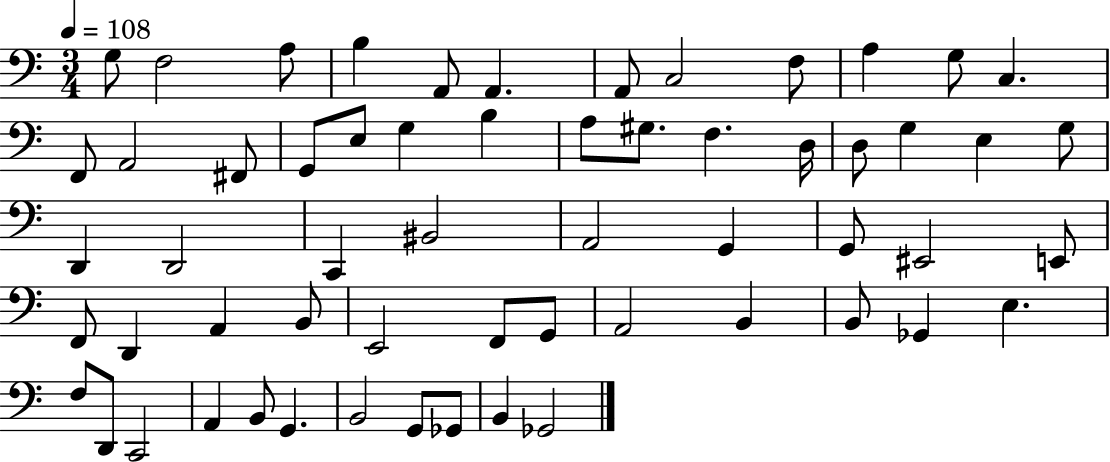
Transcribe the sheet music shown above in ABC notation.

X:1
T:
M:3/4
L:1/8
Q:1/4=108
K:C clef=bass
G, F,4 A, | B,2 A,, A,,3 | A,, C,4 F, | A,2 G, C,3 |
F,, A,,4 ^F,, | G,, E, G,2 B,2 | A, ^G,3/2 F,3 D,/2 | D, G,2 E,2 G, |
D,,2 D,,4 | C,,2 ^B,,4 | A,,4 G,,2 | G,, ^E,,4 =E,, |
F,, D,,2 A,,2 B,, | E,,4 F,, G,, | A,,4 B,,2 | B,, _G,,2 E,3 |
F, D,, C,,4 | A,,2 B,, G,,3 | B,,4 G,, _G,, | B,,2 _G,,4 |]